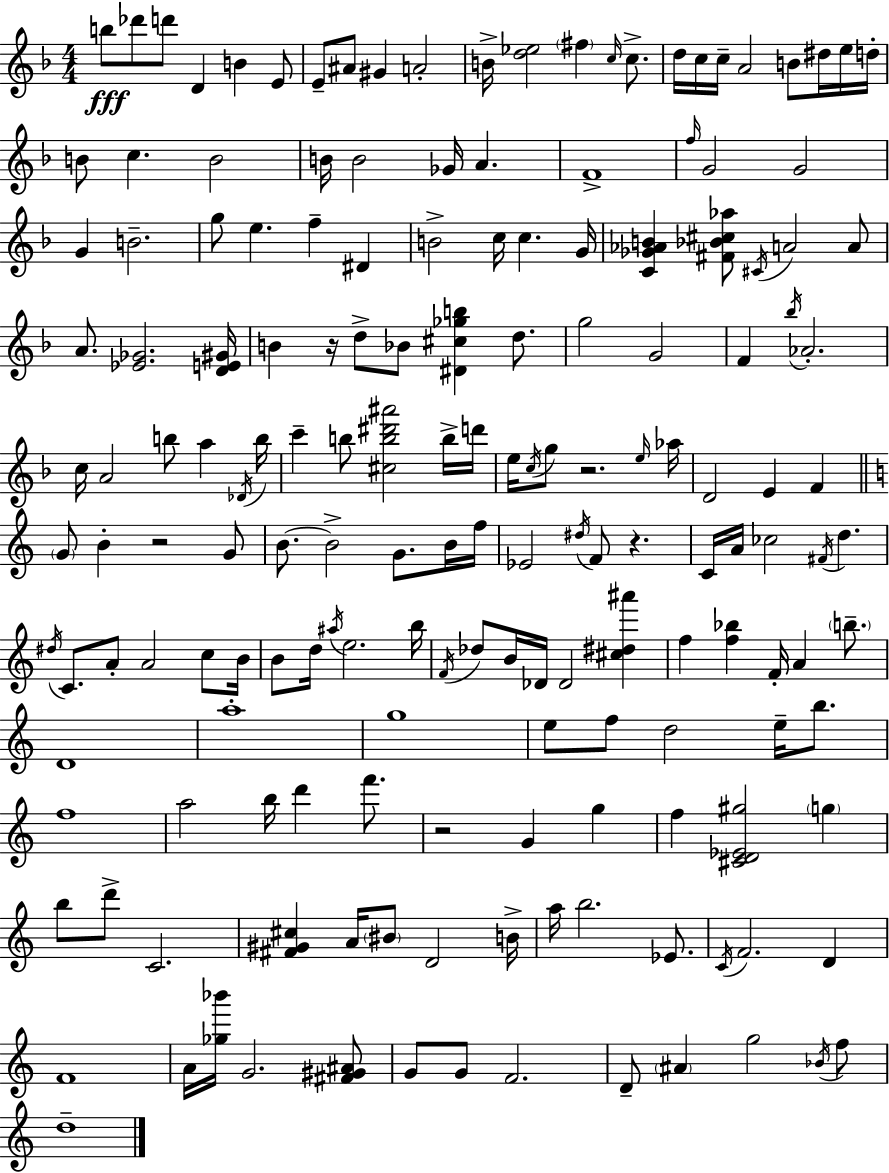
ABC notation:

X:1
T:
M:4/4
L:1/8
K:F
!fff!=b _d' =d' =D2 =B2 E | !tenuto!E ^A ^G2 .=A4 | !accent!=B/2 [d_e]4 ^f2 {c/2} !accent!c3/2 | d/2 c/2 !tenuto!c/2 A4 =B ^d/2 e/2 .=d/2 |
=B c3 =B4 | =B/2 =B4 _G/2 A3 | !accent!F8 | {f/2} G4 G4 |
G2 !tenuto!=B6 | g e3 !tenuto!f2 ^D2 | !accent!=B4 c/2 c3 G/2 | [C_G_A=B]2 [^F_B^c_a] {/^C/2} =A4 =A |
A3/2 [_E_G]6 [D=E^G]/2 | =B2 z/2 !accent!d _B [^D^c_g=b]2 =d3/2 | g4 G4 | F2 {/b/2} ._A6 |
c/2 A4 =b a2 {/_D/2} =b/2 | !tenuto!c'2 =b [^c=b^d'^a']4 !accent!=b/2 =d'/2 | e/2 {/c/2} g z6 {e/2} _a/2 | D4 E2 F2 ||
K:C
G .B2 z4 G | B3/2- !accent!B4 G3/2 B/2 f/2 | _E4 {/^d/2} F z3 | C/2 A/2 _c4 {/^F/2} d3 |
{/^d/2} C3/2 .A A4 c B/2 | B d/2 {/^a/2} e6 b/2 | {/F/2} _d B/2 _D/2 _D4 [^c^d^a']2 | f2 [f_b]2 .F/2 A2 !tenuto!=b3/2 |
D8 | .a8 | g8 | e f d4 !tenuto!e/2 b3/2 |
f8 | a4 b/2 d'2 f'3/2 | z4 G2 g2 | f2 [^CD_E^g]4 =g2 |
b !accent!d' C6 | [^F^G^c]2 A/2 ^B D4 !accent!=B/2 | a/2 b6 _E3/2 | {/C/2} F6 D2 |
F8 | A/2 [_g_b']/2 =G6 [^F^G^A] | G G F6 | !tenuto!D ^A2 g4 {/_B/2} f |
!tenuto!d8 |]